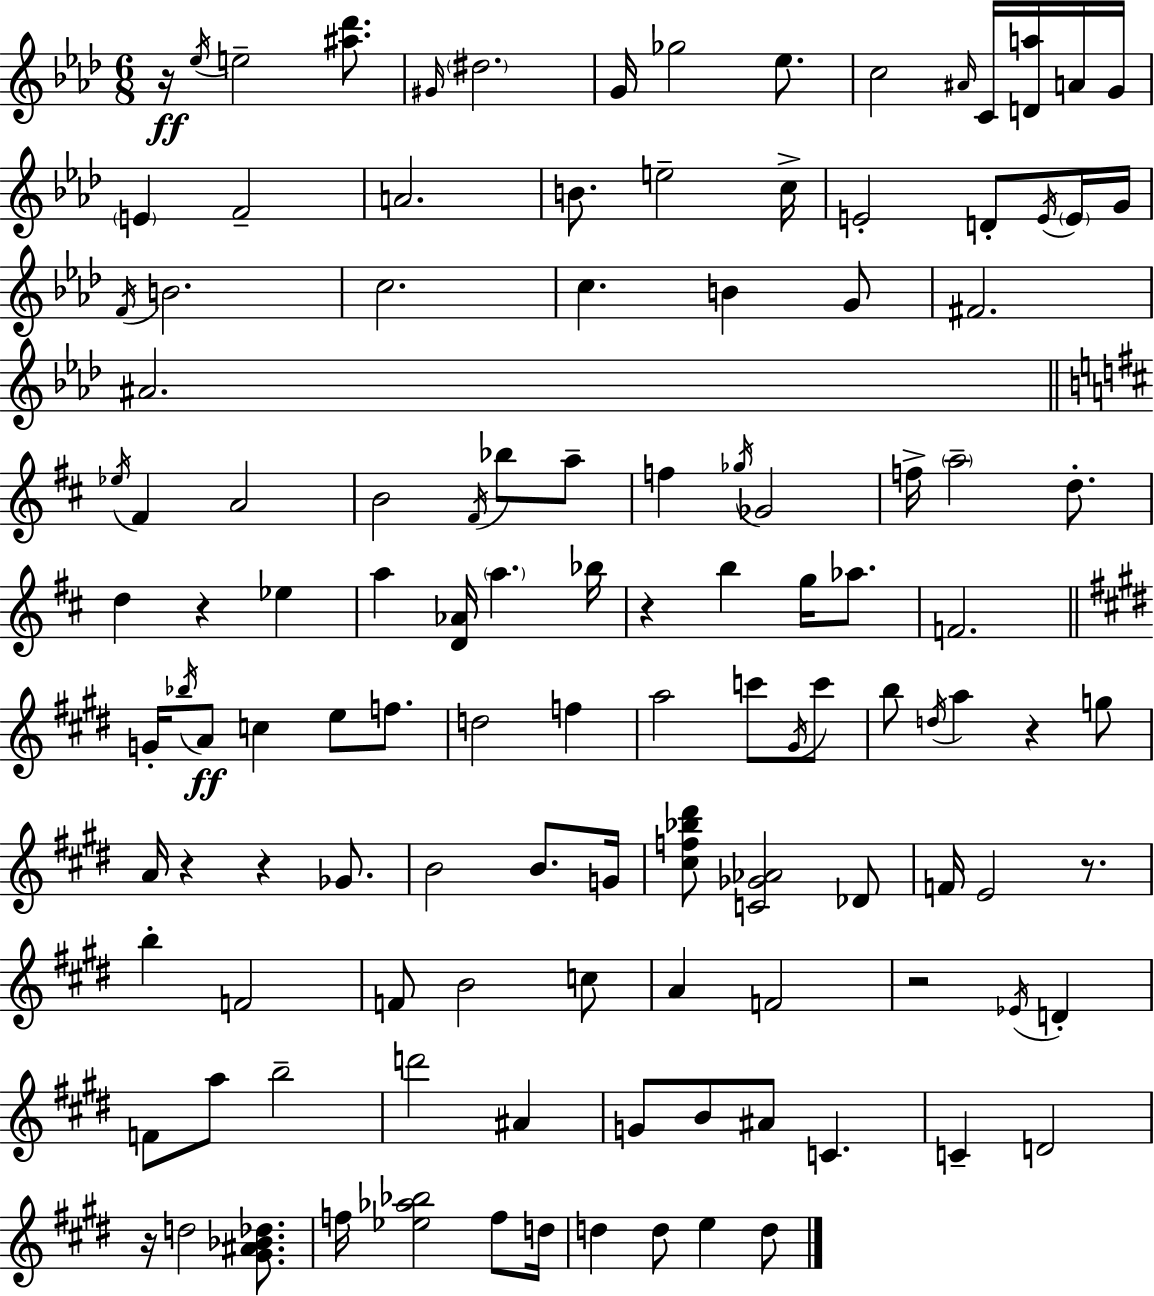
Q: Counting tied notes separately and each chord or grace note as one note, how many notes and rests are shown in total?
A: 121